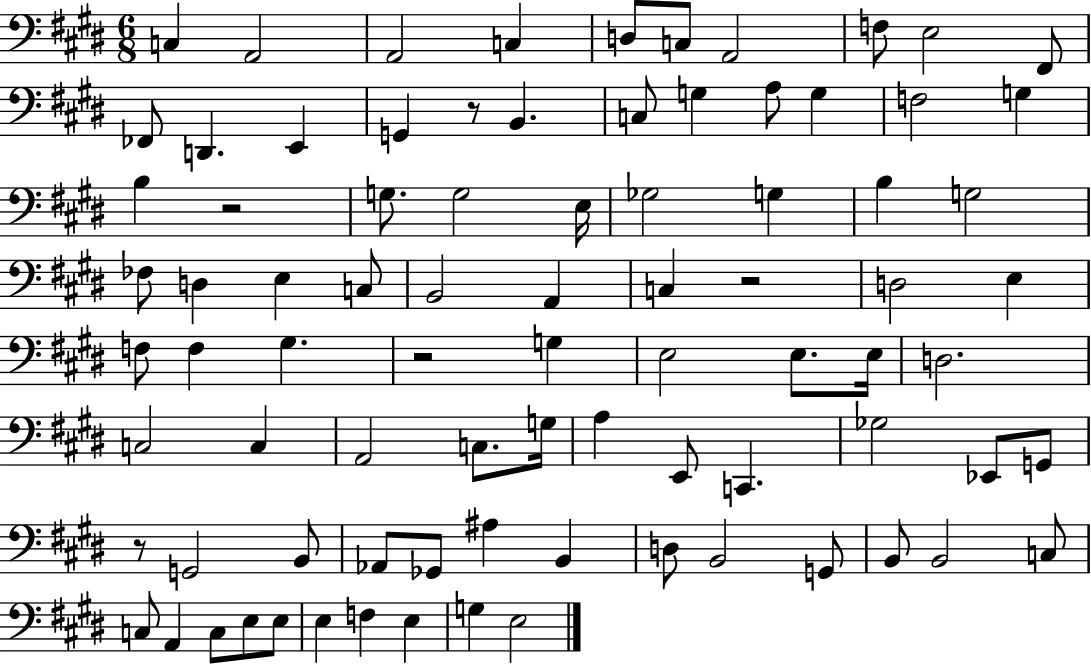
C3/q A2/h A2/h C3/q D3/e C3/e A2/h F3/e E3/h F#2/e Fb2/e D2/q. E2/q G2/q R/e B2/q. C3/e G3/q A3/e G3/q F3/h G3/q B3/q R/h G3/e. G3/h E3/s Gb3/h G3/q B3/q G3/h Fb3/e D3/q E3/q C3/e B2/h A2/q C3/q R/h D3/h E3/q F3/e F3/q G#3/q. R/h G3/q E3/h E3/e. E3/s D3/h. C3/h C3/q A2/h C3/e. G3/s A3/q E2/e C2/q. Gb3/h Eb2/e G2/e R/e G2/h B2/e Ab2/e Gb2/e A#3/q B2/q D3/e B2/h G2/e B2/e B2/h C3/e C3/e A2/q C3/e E3/e E3/e E3/q F3/q E3/q G3/q E3/h